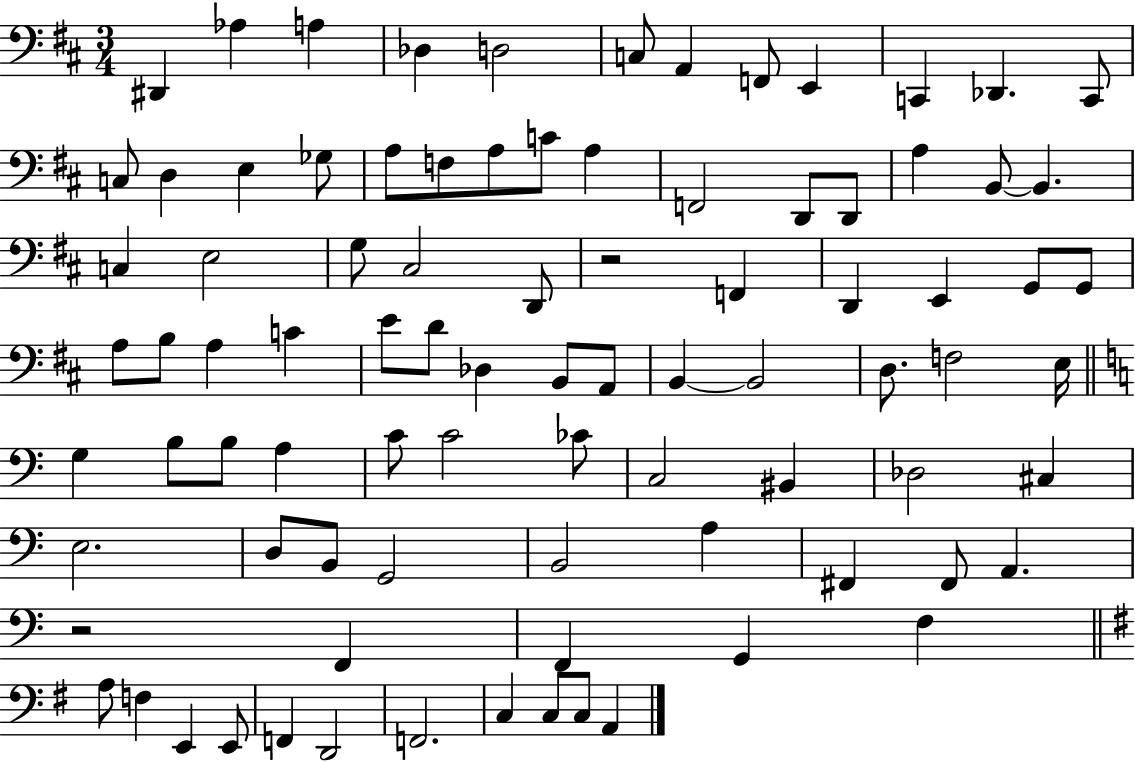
X:1
T:
M:3/4
L:1/8
K:D clef=bass
^D,,2 _A,2 =A,2 | _D,2 =D,4 | =C, A,,2 =F,, E,,2 | =C,,2 _D,,3 =C,, |
=C, D,2 E,2 _G, | A, =F, A, =C A,2 | =F,,4 D,, D,, | A,2 B,,- B,,3 |
=C,2 E,4 | G, C,4 D,, | z4 =F,,2 | D,,2 E,,2 G,, G,, |
A, B, A,2 =C2 | E D _D,2 B,, A,, | B,,2- B,,4 | D,3/2 =F,4 E,/2 ||
K:C clef=bass
G,2 B, B, A,2 | C C4 _C | C,4 ^B,,2 | _D,4 ^C,2 |
E,6 | D, B,, G,,4 | B,,4 A,2 | ^F,,2 ^F,, A,,3 |
z4 F,,2 | F,,2 G,,2 F,2 ||
K:Em clef=bass
A, =F,2 E,,2 E,, | =F,,2 D,,4 | =F,,6 | C,2 C, C, A,,2 |]